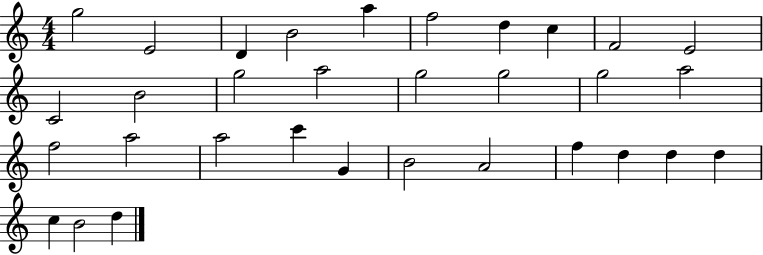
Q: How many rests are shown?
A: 0